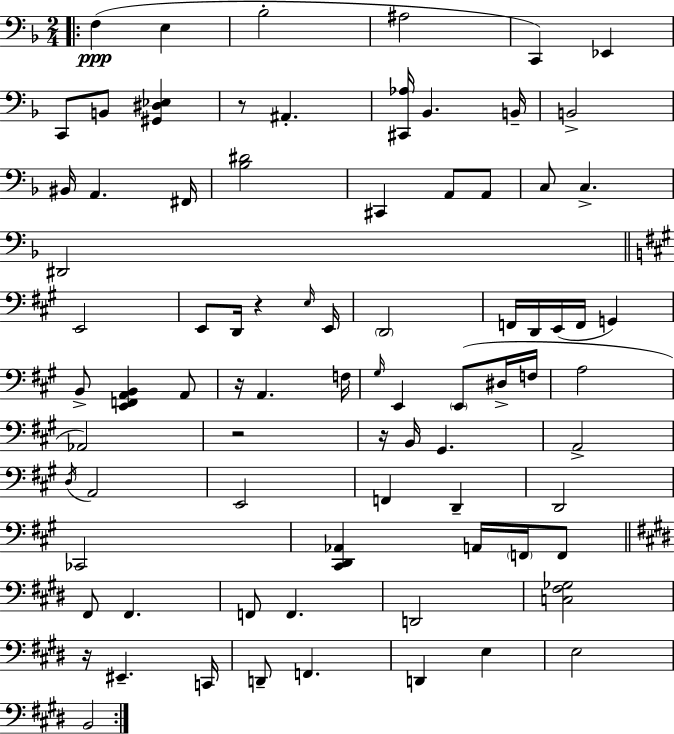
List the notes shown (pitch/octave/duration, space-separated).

F3/q E3/q Bb3/h A#3/h C2/q Eb2/q C2/e B2/e [G#2,D#3,Eb3]/q R/e A#2/q. [C#2,Ab3]/s Bb2/q. B2/s B2/h B#2/s A2/q. F#2/s [Bb3,D#4]/h C#2/q A2/e A2/e C3/e C3/q. D#2/h E2/h E2/e D2/s R/q {E3/s} E2/s D2/h F2/s D2/s E2/s F2/s G2/q B2/e [E2,F2,A2,B2]/q A2/e R/s A2/q. F3/s {G#3/s} E2/q E2/e D#3/s F3/s A3/h Ab2/h R/h R/s B2/s G#2/q. A2/h {D3/s} A2/h E2/h F2/q D2/q D2/h Cb2/h [C#2,D2,Ab2]/q A2/s F2/s F2/e F#2/e F#2/q. F2/e F2/q. D2/h [C3,F#3,Gb3]/h R/s E#2/q. C2/s D2/e F2/q. D2/q E3/q E3/h B2/h